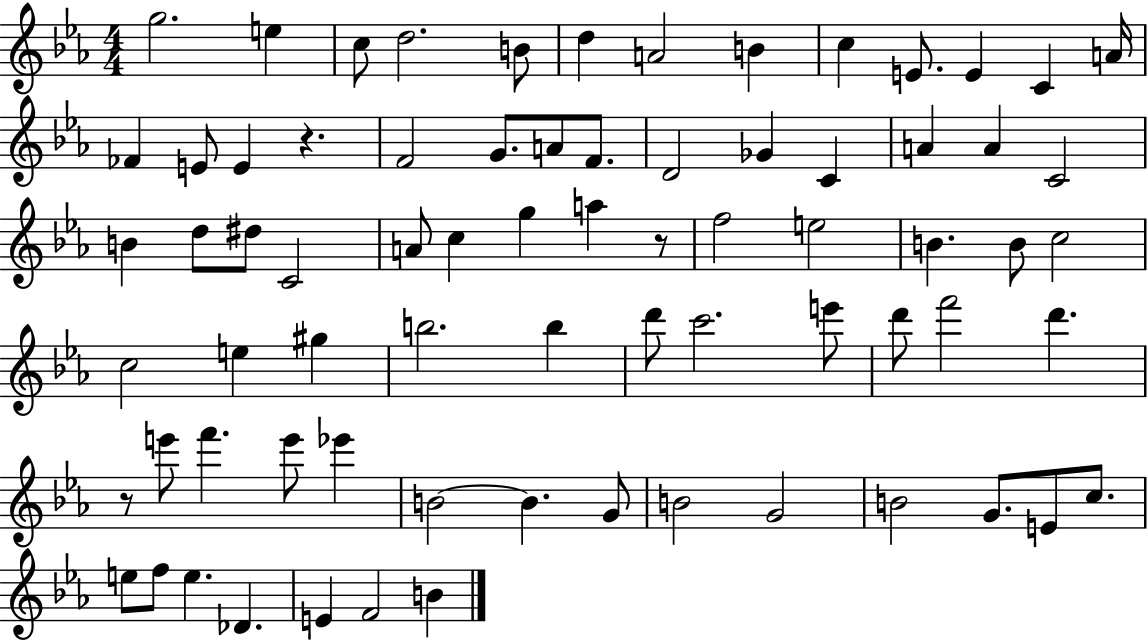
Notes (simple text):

G5/h. E5/q C5/e D5/h. B4/e D5/q A4/h B4/q C5/q E4/e. E4/q C4/q A4/s Fb4/q E4/e E4/q R/q. F4/h G4/e. A4/e F4/e. D4/h Gb4/q C4/q A4/q A4/q C4/h B4/q D5/e D#5/e C4/h A4/e C5/q G5/q A5/q R/e F5/h E5/h B4/q. B4/e C5/h C5/h E5/q G#5/q B5/h. B5/q D6/e C6/h. E6/e D6/e F6/h D6/q. R/e E6/e F6/q. E6/e Eb6/q B4/h B4/q. G4/e B4/h G4/h B4/h G4/e. E4/e C5/e. E5/e F5/e E5/q. Db4/q. E4/q F4/h B4/q